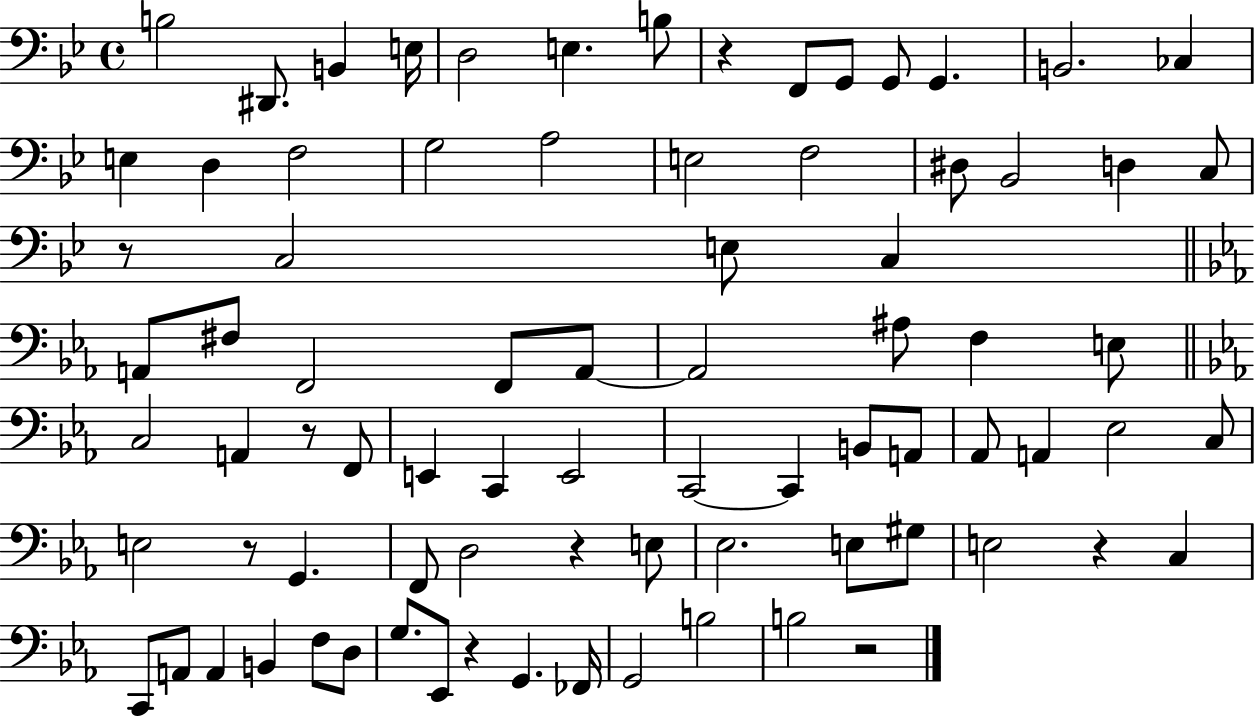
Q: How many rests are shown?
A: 8